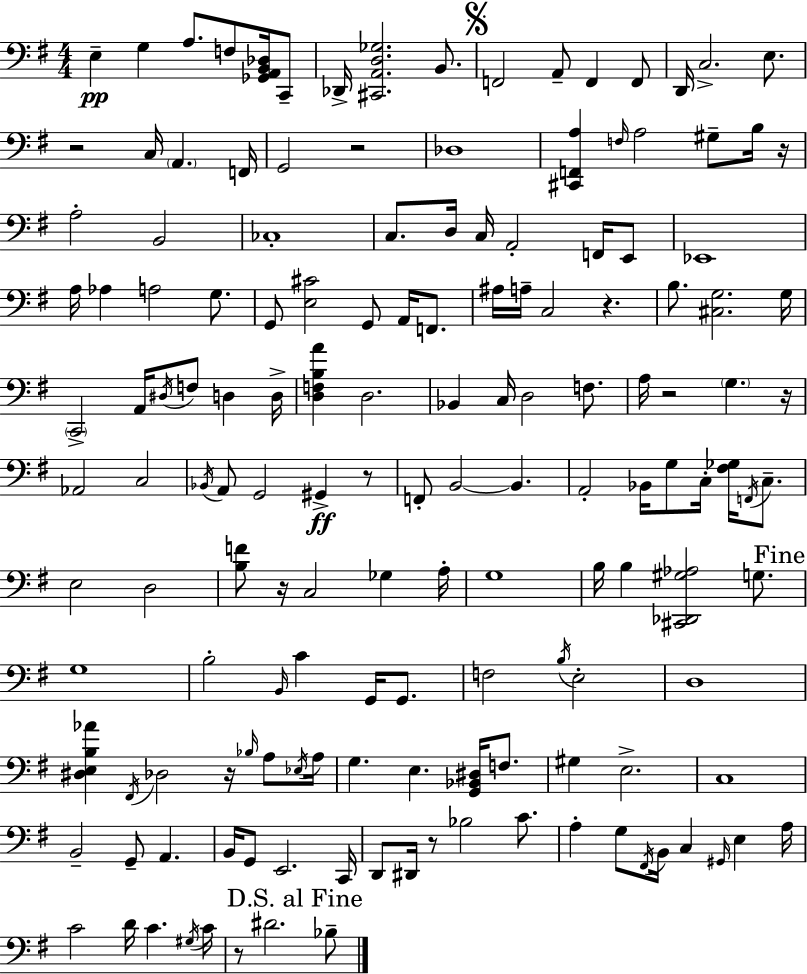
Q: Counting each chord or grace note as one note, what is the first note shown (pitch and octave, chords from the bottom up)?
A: E3